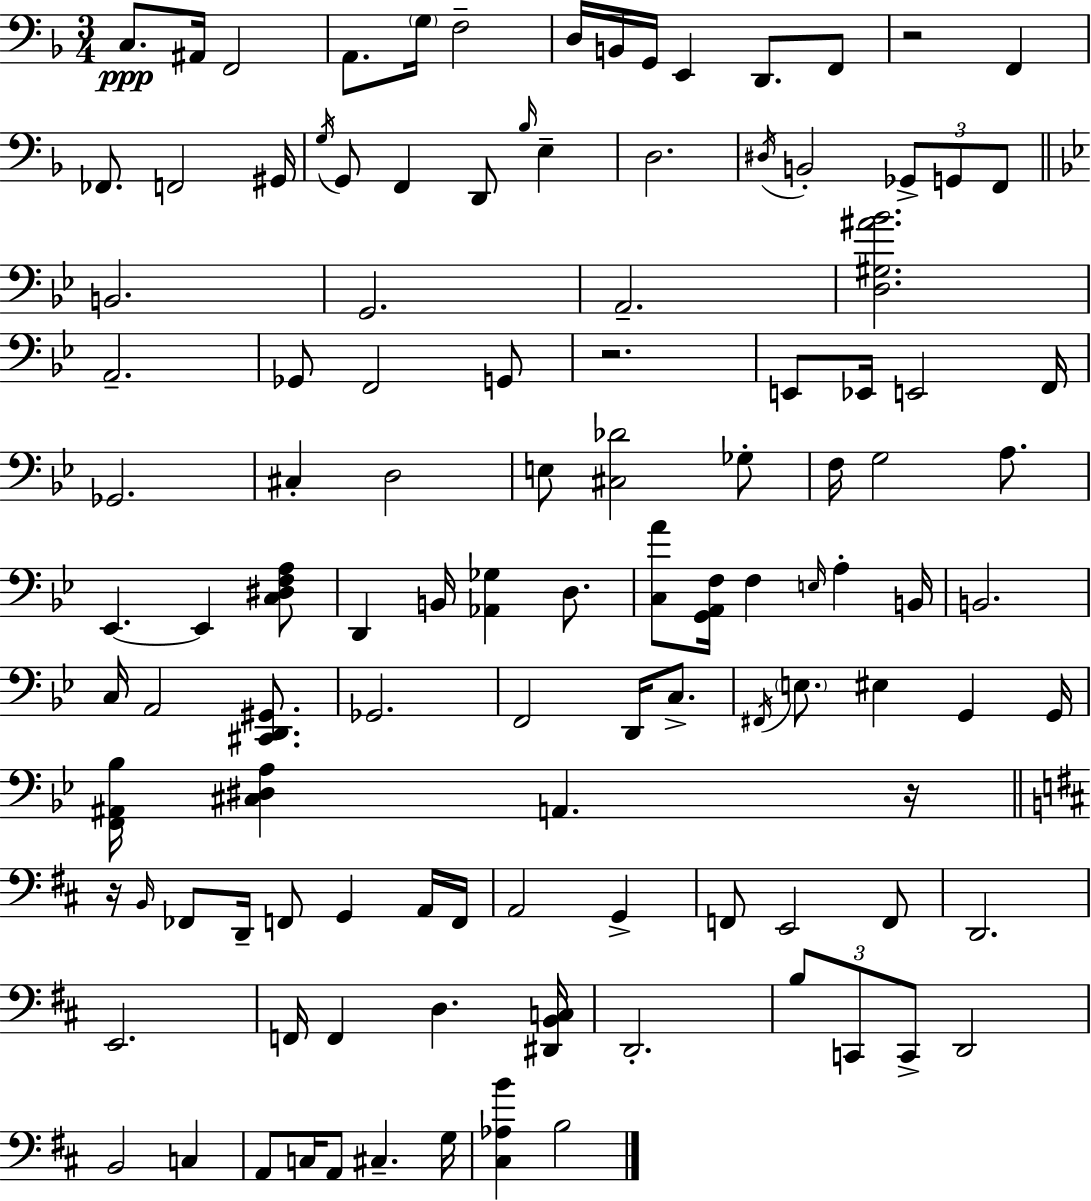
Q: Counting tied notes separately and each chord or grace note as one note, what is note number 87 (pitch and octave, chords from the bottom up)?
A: G2